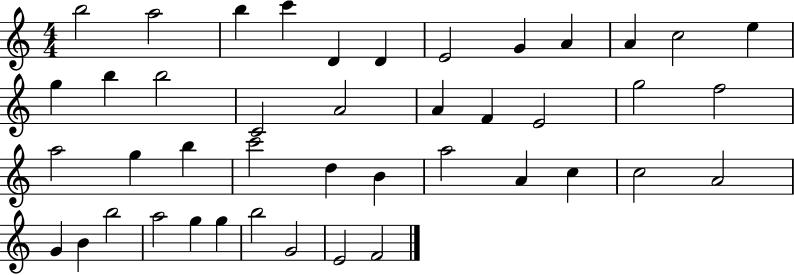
{
  \clef treble
  \numericTimeSignature
  \time 4/4
  \key c \major
  b''2 a''2 | b''4 c'''4 d'4 d'4 | e'2 g'4 a'4 | a'4 c''2 e''4 | \break g''4 b''4 b''2 | c'2 a'2 | a'4 f'4 e'2 | g''2 f''2 | \break a''2 g''4 b''4 | c'''2 d''4 b'4 | a''2 a'4 c''4 | c''2 a'2 | \break g'4 b'4 b''2 | a''2 g''4 g''4 | b''2 g'2 | e'2 f'2 | \break \bar "|."
}